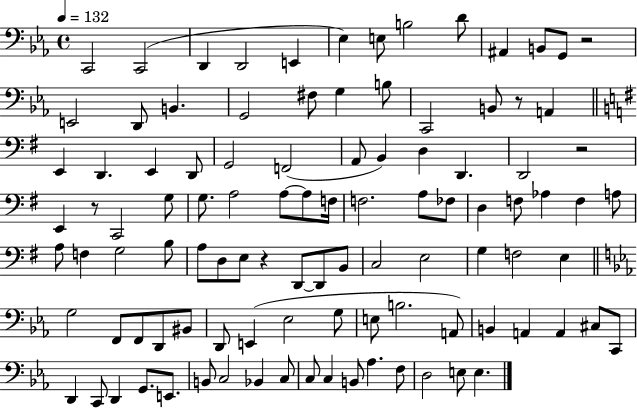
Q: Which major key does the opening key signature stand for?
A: Eb major